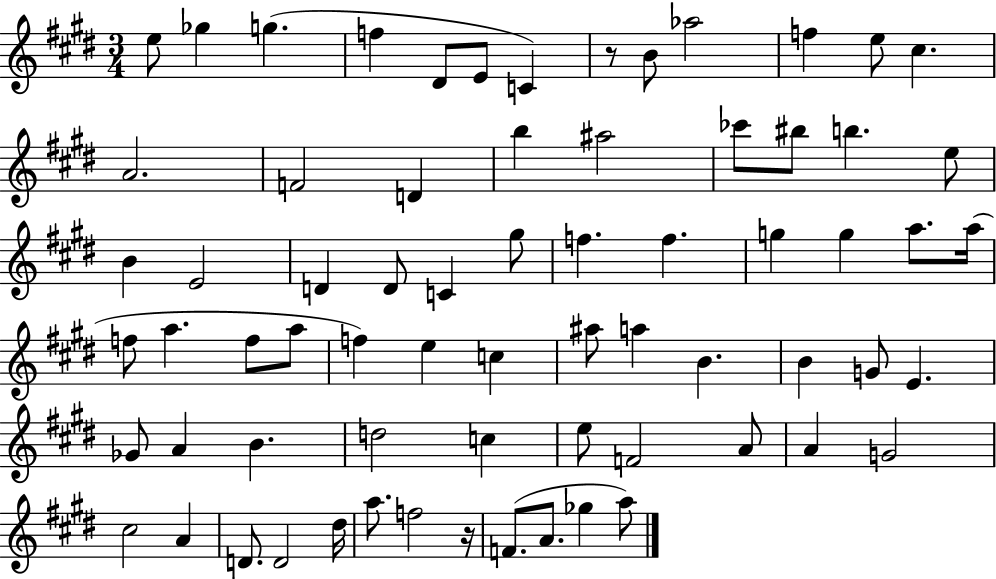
X:1
T:
M:3/4
L:1/8
K:E
e _g2 (=g3 | =f2 D E =C2) | z B _a4 | =f2 e c3 |
A6 | =F4 =D2 | b2 ^a4 | _c' ^b =b3 e |
B2 E4 | =D2 =D =C2 g | =f3 =f3 | =g2 =g2 a3/2 (a/2 |
=f a3 =f a | =f2) e2 =c2 | ^a =a2 B3 | B2 =G E3 |
_G A2 B3 | =d4 =c2 | e =F4 A | A2 =G4 |
c4 A2 | =D3/2 =D4 ^d/2 | a3/2 =f4 z/2 | (=F3/2 A3/2 _g2 a) |]